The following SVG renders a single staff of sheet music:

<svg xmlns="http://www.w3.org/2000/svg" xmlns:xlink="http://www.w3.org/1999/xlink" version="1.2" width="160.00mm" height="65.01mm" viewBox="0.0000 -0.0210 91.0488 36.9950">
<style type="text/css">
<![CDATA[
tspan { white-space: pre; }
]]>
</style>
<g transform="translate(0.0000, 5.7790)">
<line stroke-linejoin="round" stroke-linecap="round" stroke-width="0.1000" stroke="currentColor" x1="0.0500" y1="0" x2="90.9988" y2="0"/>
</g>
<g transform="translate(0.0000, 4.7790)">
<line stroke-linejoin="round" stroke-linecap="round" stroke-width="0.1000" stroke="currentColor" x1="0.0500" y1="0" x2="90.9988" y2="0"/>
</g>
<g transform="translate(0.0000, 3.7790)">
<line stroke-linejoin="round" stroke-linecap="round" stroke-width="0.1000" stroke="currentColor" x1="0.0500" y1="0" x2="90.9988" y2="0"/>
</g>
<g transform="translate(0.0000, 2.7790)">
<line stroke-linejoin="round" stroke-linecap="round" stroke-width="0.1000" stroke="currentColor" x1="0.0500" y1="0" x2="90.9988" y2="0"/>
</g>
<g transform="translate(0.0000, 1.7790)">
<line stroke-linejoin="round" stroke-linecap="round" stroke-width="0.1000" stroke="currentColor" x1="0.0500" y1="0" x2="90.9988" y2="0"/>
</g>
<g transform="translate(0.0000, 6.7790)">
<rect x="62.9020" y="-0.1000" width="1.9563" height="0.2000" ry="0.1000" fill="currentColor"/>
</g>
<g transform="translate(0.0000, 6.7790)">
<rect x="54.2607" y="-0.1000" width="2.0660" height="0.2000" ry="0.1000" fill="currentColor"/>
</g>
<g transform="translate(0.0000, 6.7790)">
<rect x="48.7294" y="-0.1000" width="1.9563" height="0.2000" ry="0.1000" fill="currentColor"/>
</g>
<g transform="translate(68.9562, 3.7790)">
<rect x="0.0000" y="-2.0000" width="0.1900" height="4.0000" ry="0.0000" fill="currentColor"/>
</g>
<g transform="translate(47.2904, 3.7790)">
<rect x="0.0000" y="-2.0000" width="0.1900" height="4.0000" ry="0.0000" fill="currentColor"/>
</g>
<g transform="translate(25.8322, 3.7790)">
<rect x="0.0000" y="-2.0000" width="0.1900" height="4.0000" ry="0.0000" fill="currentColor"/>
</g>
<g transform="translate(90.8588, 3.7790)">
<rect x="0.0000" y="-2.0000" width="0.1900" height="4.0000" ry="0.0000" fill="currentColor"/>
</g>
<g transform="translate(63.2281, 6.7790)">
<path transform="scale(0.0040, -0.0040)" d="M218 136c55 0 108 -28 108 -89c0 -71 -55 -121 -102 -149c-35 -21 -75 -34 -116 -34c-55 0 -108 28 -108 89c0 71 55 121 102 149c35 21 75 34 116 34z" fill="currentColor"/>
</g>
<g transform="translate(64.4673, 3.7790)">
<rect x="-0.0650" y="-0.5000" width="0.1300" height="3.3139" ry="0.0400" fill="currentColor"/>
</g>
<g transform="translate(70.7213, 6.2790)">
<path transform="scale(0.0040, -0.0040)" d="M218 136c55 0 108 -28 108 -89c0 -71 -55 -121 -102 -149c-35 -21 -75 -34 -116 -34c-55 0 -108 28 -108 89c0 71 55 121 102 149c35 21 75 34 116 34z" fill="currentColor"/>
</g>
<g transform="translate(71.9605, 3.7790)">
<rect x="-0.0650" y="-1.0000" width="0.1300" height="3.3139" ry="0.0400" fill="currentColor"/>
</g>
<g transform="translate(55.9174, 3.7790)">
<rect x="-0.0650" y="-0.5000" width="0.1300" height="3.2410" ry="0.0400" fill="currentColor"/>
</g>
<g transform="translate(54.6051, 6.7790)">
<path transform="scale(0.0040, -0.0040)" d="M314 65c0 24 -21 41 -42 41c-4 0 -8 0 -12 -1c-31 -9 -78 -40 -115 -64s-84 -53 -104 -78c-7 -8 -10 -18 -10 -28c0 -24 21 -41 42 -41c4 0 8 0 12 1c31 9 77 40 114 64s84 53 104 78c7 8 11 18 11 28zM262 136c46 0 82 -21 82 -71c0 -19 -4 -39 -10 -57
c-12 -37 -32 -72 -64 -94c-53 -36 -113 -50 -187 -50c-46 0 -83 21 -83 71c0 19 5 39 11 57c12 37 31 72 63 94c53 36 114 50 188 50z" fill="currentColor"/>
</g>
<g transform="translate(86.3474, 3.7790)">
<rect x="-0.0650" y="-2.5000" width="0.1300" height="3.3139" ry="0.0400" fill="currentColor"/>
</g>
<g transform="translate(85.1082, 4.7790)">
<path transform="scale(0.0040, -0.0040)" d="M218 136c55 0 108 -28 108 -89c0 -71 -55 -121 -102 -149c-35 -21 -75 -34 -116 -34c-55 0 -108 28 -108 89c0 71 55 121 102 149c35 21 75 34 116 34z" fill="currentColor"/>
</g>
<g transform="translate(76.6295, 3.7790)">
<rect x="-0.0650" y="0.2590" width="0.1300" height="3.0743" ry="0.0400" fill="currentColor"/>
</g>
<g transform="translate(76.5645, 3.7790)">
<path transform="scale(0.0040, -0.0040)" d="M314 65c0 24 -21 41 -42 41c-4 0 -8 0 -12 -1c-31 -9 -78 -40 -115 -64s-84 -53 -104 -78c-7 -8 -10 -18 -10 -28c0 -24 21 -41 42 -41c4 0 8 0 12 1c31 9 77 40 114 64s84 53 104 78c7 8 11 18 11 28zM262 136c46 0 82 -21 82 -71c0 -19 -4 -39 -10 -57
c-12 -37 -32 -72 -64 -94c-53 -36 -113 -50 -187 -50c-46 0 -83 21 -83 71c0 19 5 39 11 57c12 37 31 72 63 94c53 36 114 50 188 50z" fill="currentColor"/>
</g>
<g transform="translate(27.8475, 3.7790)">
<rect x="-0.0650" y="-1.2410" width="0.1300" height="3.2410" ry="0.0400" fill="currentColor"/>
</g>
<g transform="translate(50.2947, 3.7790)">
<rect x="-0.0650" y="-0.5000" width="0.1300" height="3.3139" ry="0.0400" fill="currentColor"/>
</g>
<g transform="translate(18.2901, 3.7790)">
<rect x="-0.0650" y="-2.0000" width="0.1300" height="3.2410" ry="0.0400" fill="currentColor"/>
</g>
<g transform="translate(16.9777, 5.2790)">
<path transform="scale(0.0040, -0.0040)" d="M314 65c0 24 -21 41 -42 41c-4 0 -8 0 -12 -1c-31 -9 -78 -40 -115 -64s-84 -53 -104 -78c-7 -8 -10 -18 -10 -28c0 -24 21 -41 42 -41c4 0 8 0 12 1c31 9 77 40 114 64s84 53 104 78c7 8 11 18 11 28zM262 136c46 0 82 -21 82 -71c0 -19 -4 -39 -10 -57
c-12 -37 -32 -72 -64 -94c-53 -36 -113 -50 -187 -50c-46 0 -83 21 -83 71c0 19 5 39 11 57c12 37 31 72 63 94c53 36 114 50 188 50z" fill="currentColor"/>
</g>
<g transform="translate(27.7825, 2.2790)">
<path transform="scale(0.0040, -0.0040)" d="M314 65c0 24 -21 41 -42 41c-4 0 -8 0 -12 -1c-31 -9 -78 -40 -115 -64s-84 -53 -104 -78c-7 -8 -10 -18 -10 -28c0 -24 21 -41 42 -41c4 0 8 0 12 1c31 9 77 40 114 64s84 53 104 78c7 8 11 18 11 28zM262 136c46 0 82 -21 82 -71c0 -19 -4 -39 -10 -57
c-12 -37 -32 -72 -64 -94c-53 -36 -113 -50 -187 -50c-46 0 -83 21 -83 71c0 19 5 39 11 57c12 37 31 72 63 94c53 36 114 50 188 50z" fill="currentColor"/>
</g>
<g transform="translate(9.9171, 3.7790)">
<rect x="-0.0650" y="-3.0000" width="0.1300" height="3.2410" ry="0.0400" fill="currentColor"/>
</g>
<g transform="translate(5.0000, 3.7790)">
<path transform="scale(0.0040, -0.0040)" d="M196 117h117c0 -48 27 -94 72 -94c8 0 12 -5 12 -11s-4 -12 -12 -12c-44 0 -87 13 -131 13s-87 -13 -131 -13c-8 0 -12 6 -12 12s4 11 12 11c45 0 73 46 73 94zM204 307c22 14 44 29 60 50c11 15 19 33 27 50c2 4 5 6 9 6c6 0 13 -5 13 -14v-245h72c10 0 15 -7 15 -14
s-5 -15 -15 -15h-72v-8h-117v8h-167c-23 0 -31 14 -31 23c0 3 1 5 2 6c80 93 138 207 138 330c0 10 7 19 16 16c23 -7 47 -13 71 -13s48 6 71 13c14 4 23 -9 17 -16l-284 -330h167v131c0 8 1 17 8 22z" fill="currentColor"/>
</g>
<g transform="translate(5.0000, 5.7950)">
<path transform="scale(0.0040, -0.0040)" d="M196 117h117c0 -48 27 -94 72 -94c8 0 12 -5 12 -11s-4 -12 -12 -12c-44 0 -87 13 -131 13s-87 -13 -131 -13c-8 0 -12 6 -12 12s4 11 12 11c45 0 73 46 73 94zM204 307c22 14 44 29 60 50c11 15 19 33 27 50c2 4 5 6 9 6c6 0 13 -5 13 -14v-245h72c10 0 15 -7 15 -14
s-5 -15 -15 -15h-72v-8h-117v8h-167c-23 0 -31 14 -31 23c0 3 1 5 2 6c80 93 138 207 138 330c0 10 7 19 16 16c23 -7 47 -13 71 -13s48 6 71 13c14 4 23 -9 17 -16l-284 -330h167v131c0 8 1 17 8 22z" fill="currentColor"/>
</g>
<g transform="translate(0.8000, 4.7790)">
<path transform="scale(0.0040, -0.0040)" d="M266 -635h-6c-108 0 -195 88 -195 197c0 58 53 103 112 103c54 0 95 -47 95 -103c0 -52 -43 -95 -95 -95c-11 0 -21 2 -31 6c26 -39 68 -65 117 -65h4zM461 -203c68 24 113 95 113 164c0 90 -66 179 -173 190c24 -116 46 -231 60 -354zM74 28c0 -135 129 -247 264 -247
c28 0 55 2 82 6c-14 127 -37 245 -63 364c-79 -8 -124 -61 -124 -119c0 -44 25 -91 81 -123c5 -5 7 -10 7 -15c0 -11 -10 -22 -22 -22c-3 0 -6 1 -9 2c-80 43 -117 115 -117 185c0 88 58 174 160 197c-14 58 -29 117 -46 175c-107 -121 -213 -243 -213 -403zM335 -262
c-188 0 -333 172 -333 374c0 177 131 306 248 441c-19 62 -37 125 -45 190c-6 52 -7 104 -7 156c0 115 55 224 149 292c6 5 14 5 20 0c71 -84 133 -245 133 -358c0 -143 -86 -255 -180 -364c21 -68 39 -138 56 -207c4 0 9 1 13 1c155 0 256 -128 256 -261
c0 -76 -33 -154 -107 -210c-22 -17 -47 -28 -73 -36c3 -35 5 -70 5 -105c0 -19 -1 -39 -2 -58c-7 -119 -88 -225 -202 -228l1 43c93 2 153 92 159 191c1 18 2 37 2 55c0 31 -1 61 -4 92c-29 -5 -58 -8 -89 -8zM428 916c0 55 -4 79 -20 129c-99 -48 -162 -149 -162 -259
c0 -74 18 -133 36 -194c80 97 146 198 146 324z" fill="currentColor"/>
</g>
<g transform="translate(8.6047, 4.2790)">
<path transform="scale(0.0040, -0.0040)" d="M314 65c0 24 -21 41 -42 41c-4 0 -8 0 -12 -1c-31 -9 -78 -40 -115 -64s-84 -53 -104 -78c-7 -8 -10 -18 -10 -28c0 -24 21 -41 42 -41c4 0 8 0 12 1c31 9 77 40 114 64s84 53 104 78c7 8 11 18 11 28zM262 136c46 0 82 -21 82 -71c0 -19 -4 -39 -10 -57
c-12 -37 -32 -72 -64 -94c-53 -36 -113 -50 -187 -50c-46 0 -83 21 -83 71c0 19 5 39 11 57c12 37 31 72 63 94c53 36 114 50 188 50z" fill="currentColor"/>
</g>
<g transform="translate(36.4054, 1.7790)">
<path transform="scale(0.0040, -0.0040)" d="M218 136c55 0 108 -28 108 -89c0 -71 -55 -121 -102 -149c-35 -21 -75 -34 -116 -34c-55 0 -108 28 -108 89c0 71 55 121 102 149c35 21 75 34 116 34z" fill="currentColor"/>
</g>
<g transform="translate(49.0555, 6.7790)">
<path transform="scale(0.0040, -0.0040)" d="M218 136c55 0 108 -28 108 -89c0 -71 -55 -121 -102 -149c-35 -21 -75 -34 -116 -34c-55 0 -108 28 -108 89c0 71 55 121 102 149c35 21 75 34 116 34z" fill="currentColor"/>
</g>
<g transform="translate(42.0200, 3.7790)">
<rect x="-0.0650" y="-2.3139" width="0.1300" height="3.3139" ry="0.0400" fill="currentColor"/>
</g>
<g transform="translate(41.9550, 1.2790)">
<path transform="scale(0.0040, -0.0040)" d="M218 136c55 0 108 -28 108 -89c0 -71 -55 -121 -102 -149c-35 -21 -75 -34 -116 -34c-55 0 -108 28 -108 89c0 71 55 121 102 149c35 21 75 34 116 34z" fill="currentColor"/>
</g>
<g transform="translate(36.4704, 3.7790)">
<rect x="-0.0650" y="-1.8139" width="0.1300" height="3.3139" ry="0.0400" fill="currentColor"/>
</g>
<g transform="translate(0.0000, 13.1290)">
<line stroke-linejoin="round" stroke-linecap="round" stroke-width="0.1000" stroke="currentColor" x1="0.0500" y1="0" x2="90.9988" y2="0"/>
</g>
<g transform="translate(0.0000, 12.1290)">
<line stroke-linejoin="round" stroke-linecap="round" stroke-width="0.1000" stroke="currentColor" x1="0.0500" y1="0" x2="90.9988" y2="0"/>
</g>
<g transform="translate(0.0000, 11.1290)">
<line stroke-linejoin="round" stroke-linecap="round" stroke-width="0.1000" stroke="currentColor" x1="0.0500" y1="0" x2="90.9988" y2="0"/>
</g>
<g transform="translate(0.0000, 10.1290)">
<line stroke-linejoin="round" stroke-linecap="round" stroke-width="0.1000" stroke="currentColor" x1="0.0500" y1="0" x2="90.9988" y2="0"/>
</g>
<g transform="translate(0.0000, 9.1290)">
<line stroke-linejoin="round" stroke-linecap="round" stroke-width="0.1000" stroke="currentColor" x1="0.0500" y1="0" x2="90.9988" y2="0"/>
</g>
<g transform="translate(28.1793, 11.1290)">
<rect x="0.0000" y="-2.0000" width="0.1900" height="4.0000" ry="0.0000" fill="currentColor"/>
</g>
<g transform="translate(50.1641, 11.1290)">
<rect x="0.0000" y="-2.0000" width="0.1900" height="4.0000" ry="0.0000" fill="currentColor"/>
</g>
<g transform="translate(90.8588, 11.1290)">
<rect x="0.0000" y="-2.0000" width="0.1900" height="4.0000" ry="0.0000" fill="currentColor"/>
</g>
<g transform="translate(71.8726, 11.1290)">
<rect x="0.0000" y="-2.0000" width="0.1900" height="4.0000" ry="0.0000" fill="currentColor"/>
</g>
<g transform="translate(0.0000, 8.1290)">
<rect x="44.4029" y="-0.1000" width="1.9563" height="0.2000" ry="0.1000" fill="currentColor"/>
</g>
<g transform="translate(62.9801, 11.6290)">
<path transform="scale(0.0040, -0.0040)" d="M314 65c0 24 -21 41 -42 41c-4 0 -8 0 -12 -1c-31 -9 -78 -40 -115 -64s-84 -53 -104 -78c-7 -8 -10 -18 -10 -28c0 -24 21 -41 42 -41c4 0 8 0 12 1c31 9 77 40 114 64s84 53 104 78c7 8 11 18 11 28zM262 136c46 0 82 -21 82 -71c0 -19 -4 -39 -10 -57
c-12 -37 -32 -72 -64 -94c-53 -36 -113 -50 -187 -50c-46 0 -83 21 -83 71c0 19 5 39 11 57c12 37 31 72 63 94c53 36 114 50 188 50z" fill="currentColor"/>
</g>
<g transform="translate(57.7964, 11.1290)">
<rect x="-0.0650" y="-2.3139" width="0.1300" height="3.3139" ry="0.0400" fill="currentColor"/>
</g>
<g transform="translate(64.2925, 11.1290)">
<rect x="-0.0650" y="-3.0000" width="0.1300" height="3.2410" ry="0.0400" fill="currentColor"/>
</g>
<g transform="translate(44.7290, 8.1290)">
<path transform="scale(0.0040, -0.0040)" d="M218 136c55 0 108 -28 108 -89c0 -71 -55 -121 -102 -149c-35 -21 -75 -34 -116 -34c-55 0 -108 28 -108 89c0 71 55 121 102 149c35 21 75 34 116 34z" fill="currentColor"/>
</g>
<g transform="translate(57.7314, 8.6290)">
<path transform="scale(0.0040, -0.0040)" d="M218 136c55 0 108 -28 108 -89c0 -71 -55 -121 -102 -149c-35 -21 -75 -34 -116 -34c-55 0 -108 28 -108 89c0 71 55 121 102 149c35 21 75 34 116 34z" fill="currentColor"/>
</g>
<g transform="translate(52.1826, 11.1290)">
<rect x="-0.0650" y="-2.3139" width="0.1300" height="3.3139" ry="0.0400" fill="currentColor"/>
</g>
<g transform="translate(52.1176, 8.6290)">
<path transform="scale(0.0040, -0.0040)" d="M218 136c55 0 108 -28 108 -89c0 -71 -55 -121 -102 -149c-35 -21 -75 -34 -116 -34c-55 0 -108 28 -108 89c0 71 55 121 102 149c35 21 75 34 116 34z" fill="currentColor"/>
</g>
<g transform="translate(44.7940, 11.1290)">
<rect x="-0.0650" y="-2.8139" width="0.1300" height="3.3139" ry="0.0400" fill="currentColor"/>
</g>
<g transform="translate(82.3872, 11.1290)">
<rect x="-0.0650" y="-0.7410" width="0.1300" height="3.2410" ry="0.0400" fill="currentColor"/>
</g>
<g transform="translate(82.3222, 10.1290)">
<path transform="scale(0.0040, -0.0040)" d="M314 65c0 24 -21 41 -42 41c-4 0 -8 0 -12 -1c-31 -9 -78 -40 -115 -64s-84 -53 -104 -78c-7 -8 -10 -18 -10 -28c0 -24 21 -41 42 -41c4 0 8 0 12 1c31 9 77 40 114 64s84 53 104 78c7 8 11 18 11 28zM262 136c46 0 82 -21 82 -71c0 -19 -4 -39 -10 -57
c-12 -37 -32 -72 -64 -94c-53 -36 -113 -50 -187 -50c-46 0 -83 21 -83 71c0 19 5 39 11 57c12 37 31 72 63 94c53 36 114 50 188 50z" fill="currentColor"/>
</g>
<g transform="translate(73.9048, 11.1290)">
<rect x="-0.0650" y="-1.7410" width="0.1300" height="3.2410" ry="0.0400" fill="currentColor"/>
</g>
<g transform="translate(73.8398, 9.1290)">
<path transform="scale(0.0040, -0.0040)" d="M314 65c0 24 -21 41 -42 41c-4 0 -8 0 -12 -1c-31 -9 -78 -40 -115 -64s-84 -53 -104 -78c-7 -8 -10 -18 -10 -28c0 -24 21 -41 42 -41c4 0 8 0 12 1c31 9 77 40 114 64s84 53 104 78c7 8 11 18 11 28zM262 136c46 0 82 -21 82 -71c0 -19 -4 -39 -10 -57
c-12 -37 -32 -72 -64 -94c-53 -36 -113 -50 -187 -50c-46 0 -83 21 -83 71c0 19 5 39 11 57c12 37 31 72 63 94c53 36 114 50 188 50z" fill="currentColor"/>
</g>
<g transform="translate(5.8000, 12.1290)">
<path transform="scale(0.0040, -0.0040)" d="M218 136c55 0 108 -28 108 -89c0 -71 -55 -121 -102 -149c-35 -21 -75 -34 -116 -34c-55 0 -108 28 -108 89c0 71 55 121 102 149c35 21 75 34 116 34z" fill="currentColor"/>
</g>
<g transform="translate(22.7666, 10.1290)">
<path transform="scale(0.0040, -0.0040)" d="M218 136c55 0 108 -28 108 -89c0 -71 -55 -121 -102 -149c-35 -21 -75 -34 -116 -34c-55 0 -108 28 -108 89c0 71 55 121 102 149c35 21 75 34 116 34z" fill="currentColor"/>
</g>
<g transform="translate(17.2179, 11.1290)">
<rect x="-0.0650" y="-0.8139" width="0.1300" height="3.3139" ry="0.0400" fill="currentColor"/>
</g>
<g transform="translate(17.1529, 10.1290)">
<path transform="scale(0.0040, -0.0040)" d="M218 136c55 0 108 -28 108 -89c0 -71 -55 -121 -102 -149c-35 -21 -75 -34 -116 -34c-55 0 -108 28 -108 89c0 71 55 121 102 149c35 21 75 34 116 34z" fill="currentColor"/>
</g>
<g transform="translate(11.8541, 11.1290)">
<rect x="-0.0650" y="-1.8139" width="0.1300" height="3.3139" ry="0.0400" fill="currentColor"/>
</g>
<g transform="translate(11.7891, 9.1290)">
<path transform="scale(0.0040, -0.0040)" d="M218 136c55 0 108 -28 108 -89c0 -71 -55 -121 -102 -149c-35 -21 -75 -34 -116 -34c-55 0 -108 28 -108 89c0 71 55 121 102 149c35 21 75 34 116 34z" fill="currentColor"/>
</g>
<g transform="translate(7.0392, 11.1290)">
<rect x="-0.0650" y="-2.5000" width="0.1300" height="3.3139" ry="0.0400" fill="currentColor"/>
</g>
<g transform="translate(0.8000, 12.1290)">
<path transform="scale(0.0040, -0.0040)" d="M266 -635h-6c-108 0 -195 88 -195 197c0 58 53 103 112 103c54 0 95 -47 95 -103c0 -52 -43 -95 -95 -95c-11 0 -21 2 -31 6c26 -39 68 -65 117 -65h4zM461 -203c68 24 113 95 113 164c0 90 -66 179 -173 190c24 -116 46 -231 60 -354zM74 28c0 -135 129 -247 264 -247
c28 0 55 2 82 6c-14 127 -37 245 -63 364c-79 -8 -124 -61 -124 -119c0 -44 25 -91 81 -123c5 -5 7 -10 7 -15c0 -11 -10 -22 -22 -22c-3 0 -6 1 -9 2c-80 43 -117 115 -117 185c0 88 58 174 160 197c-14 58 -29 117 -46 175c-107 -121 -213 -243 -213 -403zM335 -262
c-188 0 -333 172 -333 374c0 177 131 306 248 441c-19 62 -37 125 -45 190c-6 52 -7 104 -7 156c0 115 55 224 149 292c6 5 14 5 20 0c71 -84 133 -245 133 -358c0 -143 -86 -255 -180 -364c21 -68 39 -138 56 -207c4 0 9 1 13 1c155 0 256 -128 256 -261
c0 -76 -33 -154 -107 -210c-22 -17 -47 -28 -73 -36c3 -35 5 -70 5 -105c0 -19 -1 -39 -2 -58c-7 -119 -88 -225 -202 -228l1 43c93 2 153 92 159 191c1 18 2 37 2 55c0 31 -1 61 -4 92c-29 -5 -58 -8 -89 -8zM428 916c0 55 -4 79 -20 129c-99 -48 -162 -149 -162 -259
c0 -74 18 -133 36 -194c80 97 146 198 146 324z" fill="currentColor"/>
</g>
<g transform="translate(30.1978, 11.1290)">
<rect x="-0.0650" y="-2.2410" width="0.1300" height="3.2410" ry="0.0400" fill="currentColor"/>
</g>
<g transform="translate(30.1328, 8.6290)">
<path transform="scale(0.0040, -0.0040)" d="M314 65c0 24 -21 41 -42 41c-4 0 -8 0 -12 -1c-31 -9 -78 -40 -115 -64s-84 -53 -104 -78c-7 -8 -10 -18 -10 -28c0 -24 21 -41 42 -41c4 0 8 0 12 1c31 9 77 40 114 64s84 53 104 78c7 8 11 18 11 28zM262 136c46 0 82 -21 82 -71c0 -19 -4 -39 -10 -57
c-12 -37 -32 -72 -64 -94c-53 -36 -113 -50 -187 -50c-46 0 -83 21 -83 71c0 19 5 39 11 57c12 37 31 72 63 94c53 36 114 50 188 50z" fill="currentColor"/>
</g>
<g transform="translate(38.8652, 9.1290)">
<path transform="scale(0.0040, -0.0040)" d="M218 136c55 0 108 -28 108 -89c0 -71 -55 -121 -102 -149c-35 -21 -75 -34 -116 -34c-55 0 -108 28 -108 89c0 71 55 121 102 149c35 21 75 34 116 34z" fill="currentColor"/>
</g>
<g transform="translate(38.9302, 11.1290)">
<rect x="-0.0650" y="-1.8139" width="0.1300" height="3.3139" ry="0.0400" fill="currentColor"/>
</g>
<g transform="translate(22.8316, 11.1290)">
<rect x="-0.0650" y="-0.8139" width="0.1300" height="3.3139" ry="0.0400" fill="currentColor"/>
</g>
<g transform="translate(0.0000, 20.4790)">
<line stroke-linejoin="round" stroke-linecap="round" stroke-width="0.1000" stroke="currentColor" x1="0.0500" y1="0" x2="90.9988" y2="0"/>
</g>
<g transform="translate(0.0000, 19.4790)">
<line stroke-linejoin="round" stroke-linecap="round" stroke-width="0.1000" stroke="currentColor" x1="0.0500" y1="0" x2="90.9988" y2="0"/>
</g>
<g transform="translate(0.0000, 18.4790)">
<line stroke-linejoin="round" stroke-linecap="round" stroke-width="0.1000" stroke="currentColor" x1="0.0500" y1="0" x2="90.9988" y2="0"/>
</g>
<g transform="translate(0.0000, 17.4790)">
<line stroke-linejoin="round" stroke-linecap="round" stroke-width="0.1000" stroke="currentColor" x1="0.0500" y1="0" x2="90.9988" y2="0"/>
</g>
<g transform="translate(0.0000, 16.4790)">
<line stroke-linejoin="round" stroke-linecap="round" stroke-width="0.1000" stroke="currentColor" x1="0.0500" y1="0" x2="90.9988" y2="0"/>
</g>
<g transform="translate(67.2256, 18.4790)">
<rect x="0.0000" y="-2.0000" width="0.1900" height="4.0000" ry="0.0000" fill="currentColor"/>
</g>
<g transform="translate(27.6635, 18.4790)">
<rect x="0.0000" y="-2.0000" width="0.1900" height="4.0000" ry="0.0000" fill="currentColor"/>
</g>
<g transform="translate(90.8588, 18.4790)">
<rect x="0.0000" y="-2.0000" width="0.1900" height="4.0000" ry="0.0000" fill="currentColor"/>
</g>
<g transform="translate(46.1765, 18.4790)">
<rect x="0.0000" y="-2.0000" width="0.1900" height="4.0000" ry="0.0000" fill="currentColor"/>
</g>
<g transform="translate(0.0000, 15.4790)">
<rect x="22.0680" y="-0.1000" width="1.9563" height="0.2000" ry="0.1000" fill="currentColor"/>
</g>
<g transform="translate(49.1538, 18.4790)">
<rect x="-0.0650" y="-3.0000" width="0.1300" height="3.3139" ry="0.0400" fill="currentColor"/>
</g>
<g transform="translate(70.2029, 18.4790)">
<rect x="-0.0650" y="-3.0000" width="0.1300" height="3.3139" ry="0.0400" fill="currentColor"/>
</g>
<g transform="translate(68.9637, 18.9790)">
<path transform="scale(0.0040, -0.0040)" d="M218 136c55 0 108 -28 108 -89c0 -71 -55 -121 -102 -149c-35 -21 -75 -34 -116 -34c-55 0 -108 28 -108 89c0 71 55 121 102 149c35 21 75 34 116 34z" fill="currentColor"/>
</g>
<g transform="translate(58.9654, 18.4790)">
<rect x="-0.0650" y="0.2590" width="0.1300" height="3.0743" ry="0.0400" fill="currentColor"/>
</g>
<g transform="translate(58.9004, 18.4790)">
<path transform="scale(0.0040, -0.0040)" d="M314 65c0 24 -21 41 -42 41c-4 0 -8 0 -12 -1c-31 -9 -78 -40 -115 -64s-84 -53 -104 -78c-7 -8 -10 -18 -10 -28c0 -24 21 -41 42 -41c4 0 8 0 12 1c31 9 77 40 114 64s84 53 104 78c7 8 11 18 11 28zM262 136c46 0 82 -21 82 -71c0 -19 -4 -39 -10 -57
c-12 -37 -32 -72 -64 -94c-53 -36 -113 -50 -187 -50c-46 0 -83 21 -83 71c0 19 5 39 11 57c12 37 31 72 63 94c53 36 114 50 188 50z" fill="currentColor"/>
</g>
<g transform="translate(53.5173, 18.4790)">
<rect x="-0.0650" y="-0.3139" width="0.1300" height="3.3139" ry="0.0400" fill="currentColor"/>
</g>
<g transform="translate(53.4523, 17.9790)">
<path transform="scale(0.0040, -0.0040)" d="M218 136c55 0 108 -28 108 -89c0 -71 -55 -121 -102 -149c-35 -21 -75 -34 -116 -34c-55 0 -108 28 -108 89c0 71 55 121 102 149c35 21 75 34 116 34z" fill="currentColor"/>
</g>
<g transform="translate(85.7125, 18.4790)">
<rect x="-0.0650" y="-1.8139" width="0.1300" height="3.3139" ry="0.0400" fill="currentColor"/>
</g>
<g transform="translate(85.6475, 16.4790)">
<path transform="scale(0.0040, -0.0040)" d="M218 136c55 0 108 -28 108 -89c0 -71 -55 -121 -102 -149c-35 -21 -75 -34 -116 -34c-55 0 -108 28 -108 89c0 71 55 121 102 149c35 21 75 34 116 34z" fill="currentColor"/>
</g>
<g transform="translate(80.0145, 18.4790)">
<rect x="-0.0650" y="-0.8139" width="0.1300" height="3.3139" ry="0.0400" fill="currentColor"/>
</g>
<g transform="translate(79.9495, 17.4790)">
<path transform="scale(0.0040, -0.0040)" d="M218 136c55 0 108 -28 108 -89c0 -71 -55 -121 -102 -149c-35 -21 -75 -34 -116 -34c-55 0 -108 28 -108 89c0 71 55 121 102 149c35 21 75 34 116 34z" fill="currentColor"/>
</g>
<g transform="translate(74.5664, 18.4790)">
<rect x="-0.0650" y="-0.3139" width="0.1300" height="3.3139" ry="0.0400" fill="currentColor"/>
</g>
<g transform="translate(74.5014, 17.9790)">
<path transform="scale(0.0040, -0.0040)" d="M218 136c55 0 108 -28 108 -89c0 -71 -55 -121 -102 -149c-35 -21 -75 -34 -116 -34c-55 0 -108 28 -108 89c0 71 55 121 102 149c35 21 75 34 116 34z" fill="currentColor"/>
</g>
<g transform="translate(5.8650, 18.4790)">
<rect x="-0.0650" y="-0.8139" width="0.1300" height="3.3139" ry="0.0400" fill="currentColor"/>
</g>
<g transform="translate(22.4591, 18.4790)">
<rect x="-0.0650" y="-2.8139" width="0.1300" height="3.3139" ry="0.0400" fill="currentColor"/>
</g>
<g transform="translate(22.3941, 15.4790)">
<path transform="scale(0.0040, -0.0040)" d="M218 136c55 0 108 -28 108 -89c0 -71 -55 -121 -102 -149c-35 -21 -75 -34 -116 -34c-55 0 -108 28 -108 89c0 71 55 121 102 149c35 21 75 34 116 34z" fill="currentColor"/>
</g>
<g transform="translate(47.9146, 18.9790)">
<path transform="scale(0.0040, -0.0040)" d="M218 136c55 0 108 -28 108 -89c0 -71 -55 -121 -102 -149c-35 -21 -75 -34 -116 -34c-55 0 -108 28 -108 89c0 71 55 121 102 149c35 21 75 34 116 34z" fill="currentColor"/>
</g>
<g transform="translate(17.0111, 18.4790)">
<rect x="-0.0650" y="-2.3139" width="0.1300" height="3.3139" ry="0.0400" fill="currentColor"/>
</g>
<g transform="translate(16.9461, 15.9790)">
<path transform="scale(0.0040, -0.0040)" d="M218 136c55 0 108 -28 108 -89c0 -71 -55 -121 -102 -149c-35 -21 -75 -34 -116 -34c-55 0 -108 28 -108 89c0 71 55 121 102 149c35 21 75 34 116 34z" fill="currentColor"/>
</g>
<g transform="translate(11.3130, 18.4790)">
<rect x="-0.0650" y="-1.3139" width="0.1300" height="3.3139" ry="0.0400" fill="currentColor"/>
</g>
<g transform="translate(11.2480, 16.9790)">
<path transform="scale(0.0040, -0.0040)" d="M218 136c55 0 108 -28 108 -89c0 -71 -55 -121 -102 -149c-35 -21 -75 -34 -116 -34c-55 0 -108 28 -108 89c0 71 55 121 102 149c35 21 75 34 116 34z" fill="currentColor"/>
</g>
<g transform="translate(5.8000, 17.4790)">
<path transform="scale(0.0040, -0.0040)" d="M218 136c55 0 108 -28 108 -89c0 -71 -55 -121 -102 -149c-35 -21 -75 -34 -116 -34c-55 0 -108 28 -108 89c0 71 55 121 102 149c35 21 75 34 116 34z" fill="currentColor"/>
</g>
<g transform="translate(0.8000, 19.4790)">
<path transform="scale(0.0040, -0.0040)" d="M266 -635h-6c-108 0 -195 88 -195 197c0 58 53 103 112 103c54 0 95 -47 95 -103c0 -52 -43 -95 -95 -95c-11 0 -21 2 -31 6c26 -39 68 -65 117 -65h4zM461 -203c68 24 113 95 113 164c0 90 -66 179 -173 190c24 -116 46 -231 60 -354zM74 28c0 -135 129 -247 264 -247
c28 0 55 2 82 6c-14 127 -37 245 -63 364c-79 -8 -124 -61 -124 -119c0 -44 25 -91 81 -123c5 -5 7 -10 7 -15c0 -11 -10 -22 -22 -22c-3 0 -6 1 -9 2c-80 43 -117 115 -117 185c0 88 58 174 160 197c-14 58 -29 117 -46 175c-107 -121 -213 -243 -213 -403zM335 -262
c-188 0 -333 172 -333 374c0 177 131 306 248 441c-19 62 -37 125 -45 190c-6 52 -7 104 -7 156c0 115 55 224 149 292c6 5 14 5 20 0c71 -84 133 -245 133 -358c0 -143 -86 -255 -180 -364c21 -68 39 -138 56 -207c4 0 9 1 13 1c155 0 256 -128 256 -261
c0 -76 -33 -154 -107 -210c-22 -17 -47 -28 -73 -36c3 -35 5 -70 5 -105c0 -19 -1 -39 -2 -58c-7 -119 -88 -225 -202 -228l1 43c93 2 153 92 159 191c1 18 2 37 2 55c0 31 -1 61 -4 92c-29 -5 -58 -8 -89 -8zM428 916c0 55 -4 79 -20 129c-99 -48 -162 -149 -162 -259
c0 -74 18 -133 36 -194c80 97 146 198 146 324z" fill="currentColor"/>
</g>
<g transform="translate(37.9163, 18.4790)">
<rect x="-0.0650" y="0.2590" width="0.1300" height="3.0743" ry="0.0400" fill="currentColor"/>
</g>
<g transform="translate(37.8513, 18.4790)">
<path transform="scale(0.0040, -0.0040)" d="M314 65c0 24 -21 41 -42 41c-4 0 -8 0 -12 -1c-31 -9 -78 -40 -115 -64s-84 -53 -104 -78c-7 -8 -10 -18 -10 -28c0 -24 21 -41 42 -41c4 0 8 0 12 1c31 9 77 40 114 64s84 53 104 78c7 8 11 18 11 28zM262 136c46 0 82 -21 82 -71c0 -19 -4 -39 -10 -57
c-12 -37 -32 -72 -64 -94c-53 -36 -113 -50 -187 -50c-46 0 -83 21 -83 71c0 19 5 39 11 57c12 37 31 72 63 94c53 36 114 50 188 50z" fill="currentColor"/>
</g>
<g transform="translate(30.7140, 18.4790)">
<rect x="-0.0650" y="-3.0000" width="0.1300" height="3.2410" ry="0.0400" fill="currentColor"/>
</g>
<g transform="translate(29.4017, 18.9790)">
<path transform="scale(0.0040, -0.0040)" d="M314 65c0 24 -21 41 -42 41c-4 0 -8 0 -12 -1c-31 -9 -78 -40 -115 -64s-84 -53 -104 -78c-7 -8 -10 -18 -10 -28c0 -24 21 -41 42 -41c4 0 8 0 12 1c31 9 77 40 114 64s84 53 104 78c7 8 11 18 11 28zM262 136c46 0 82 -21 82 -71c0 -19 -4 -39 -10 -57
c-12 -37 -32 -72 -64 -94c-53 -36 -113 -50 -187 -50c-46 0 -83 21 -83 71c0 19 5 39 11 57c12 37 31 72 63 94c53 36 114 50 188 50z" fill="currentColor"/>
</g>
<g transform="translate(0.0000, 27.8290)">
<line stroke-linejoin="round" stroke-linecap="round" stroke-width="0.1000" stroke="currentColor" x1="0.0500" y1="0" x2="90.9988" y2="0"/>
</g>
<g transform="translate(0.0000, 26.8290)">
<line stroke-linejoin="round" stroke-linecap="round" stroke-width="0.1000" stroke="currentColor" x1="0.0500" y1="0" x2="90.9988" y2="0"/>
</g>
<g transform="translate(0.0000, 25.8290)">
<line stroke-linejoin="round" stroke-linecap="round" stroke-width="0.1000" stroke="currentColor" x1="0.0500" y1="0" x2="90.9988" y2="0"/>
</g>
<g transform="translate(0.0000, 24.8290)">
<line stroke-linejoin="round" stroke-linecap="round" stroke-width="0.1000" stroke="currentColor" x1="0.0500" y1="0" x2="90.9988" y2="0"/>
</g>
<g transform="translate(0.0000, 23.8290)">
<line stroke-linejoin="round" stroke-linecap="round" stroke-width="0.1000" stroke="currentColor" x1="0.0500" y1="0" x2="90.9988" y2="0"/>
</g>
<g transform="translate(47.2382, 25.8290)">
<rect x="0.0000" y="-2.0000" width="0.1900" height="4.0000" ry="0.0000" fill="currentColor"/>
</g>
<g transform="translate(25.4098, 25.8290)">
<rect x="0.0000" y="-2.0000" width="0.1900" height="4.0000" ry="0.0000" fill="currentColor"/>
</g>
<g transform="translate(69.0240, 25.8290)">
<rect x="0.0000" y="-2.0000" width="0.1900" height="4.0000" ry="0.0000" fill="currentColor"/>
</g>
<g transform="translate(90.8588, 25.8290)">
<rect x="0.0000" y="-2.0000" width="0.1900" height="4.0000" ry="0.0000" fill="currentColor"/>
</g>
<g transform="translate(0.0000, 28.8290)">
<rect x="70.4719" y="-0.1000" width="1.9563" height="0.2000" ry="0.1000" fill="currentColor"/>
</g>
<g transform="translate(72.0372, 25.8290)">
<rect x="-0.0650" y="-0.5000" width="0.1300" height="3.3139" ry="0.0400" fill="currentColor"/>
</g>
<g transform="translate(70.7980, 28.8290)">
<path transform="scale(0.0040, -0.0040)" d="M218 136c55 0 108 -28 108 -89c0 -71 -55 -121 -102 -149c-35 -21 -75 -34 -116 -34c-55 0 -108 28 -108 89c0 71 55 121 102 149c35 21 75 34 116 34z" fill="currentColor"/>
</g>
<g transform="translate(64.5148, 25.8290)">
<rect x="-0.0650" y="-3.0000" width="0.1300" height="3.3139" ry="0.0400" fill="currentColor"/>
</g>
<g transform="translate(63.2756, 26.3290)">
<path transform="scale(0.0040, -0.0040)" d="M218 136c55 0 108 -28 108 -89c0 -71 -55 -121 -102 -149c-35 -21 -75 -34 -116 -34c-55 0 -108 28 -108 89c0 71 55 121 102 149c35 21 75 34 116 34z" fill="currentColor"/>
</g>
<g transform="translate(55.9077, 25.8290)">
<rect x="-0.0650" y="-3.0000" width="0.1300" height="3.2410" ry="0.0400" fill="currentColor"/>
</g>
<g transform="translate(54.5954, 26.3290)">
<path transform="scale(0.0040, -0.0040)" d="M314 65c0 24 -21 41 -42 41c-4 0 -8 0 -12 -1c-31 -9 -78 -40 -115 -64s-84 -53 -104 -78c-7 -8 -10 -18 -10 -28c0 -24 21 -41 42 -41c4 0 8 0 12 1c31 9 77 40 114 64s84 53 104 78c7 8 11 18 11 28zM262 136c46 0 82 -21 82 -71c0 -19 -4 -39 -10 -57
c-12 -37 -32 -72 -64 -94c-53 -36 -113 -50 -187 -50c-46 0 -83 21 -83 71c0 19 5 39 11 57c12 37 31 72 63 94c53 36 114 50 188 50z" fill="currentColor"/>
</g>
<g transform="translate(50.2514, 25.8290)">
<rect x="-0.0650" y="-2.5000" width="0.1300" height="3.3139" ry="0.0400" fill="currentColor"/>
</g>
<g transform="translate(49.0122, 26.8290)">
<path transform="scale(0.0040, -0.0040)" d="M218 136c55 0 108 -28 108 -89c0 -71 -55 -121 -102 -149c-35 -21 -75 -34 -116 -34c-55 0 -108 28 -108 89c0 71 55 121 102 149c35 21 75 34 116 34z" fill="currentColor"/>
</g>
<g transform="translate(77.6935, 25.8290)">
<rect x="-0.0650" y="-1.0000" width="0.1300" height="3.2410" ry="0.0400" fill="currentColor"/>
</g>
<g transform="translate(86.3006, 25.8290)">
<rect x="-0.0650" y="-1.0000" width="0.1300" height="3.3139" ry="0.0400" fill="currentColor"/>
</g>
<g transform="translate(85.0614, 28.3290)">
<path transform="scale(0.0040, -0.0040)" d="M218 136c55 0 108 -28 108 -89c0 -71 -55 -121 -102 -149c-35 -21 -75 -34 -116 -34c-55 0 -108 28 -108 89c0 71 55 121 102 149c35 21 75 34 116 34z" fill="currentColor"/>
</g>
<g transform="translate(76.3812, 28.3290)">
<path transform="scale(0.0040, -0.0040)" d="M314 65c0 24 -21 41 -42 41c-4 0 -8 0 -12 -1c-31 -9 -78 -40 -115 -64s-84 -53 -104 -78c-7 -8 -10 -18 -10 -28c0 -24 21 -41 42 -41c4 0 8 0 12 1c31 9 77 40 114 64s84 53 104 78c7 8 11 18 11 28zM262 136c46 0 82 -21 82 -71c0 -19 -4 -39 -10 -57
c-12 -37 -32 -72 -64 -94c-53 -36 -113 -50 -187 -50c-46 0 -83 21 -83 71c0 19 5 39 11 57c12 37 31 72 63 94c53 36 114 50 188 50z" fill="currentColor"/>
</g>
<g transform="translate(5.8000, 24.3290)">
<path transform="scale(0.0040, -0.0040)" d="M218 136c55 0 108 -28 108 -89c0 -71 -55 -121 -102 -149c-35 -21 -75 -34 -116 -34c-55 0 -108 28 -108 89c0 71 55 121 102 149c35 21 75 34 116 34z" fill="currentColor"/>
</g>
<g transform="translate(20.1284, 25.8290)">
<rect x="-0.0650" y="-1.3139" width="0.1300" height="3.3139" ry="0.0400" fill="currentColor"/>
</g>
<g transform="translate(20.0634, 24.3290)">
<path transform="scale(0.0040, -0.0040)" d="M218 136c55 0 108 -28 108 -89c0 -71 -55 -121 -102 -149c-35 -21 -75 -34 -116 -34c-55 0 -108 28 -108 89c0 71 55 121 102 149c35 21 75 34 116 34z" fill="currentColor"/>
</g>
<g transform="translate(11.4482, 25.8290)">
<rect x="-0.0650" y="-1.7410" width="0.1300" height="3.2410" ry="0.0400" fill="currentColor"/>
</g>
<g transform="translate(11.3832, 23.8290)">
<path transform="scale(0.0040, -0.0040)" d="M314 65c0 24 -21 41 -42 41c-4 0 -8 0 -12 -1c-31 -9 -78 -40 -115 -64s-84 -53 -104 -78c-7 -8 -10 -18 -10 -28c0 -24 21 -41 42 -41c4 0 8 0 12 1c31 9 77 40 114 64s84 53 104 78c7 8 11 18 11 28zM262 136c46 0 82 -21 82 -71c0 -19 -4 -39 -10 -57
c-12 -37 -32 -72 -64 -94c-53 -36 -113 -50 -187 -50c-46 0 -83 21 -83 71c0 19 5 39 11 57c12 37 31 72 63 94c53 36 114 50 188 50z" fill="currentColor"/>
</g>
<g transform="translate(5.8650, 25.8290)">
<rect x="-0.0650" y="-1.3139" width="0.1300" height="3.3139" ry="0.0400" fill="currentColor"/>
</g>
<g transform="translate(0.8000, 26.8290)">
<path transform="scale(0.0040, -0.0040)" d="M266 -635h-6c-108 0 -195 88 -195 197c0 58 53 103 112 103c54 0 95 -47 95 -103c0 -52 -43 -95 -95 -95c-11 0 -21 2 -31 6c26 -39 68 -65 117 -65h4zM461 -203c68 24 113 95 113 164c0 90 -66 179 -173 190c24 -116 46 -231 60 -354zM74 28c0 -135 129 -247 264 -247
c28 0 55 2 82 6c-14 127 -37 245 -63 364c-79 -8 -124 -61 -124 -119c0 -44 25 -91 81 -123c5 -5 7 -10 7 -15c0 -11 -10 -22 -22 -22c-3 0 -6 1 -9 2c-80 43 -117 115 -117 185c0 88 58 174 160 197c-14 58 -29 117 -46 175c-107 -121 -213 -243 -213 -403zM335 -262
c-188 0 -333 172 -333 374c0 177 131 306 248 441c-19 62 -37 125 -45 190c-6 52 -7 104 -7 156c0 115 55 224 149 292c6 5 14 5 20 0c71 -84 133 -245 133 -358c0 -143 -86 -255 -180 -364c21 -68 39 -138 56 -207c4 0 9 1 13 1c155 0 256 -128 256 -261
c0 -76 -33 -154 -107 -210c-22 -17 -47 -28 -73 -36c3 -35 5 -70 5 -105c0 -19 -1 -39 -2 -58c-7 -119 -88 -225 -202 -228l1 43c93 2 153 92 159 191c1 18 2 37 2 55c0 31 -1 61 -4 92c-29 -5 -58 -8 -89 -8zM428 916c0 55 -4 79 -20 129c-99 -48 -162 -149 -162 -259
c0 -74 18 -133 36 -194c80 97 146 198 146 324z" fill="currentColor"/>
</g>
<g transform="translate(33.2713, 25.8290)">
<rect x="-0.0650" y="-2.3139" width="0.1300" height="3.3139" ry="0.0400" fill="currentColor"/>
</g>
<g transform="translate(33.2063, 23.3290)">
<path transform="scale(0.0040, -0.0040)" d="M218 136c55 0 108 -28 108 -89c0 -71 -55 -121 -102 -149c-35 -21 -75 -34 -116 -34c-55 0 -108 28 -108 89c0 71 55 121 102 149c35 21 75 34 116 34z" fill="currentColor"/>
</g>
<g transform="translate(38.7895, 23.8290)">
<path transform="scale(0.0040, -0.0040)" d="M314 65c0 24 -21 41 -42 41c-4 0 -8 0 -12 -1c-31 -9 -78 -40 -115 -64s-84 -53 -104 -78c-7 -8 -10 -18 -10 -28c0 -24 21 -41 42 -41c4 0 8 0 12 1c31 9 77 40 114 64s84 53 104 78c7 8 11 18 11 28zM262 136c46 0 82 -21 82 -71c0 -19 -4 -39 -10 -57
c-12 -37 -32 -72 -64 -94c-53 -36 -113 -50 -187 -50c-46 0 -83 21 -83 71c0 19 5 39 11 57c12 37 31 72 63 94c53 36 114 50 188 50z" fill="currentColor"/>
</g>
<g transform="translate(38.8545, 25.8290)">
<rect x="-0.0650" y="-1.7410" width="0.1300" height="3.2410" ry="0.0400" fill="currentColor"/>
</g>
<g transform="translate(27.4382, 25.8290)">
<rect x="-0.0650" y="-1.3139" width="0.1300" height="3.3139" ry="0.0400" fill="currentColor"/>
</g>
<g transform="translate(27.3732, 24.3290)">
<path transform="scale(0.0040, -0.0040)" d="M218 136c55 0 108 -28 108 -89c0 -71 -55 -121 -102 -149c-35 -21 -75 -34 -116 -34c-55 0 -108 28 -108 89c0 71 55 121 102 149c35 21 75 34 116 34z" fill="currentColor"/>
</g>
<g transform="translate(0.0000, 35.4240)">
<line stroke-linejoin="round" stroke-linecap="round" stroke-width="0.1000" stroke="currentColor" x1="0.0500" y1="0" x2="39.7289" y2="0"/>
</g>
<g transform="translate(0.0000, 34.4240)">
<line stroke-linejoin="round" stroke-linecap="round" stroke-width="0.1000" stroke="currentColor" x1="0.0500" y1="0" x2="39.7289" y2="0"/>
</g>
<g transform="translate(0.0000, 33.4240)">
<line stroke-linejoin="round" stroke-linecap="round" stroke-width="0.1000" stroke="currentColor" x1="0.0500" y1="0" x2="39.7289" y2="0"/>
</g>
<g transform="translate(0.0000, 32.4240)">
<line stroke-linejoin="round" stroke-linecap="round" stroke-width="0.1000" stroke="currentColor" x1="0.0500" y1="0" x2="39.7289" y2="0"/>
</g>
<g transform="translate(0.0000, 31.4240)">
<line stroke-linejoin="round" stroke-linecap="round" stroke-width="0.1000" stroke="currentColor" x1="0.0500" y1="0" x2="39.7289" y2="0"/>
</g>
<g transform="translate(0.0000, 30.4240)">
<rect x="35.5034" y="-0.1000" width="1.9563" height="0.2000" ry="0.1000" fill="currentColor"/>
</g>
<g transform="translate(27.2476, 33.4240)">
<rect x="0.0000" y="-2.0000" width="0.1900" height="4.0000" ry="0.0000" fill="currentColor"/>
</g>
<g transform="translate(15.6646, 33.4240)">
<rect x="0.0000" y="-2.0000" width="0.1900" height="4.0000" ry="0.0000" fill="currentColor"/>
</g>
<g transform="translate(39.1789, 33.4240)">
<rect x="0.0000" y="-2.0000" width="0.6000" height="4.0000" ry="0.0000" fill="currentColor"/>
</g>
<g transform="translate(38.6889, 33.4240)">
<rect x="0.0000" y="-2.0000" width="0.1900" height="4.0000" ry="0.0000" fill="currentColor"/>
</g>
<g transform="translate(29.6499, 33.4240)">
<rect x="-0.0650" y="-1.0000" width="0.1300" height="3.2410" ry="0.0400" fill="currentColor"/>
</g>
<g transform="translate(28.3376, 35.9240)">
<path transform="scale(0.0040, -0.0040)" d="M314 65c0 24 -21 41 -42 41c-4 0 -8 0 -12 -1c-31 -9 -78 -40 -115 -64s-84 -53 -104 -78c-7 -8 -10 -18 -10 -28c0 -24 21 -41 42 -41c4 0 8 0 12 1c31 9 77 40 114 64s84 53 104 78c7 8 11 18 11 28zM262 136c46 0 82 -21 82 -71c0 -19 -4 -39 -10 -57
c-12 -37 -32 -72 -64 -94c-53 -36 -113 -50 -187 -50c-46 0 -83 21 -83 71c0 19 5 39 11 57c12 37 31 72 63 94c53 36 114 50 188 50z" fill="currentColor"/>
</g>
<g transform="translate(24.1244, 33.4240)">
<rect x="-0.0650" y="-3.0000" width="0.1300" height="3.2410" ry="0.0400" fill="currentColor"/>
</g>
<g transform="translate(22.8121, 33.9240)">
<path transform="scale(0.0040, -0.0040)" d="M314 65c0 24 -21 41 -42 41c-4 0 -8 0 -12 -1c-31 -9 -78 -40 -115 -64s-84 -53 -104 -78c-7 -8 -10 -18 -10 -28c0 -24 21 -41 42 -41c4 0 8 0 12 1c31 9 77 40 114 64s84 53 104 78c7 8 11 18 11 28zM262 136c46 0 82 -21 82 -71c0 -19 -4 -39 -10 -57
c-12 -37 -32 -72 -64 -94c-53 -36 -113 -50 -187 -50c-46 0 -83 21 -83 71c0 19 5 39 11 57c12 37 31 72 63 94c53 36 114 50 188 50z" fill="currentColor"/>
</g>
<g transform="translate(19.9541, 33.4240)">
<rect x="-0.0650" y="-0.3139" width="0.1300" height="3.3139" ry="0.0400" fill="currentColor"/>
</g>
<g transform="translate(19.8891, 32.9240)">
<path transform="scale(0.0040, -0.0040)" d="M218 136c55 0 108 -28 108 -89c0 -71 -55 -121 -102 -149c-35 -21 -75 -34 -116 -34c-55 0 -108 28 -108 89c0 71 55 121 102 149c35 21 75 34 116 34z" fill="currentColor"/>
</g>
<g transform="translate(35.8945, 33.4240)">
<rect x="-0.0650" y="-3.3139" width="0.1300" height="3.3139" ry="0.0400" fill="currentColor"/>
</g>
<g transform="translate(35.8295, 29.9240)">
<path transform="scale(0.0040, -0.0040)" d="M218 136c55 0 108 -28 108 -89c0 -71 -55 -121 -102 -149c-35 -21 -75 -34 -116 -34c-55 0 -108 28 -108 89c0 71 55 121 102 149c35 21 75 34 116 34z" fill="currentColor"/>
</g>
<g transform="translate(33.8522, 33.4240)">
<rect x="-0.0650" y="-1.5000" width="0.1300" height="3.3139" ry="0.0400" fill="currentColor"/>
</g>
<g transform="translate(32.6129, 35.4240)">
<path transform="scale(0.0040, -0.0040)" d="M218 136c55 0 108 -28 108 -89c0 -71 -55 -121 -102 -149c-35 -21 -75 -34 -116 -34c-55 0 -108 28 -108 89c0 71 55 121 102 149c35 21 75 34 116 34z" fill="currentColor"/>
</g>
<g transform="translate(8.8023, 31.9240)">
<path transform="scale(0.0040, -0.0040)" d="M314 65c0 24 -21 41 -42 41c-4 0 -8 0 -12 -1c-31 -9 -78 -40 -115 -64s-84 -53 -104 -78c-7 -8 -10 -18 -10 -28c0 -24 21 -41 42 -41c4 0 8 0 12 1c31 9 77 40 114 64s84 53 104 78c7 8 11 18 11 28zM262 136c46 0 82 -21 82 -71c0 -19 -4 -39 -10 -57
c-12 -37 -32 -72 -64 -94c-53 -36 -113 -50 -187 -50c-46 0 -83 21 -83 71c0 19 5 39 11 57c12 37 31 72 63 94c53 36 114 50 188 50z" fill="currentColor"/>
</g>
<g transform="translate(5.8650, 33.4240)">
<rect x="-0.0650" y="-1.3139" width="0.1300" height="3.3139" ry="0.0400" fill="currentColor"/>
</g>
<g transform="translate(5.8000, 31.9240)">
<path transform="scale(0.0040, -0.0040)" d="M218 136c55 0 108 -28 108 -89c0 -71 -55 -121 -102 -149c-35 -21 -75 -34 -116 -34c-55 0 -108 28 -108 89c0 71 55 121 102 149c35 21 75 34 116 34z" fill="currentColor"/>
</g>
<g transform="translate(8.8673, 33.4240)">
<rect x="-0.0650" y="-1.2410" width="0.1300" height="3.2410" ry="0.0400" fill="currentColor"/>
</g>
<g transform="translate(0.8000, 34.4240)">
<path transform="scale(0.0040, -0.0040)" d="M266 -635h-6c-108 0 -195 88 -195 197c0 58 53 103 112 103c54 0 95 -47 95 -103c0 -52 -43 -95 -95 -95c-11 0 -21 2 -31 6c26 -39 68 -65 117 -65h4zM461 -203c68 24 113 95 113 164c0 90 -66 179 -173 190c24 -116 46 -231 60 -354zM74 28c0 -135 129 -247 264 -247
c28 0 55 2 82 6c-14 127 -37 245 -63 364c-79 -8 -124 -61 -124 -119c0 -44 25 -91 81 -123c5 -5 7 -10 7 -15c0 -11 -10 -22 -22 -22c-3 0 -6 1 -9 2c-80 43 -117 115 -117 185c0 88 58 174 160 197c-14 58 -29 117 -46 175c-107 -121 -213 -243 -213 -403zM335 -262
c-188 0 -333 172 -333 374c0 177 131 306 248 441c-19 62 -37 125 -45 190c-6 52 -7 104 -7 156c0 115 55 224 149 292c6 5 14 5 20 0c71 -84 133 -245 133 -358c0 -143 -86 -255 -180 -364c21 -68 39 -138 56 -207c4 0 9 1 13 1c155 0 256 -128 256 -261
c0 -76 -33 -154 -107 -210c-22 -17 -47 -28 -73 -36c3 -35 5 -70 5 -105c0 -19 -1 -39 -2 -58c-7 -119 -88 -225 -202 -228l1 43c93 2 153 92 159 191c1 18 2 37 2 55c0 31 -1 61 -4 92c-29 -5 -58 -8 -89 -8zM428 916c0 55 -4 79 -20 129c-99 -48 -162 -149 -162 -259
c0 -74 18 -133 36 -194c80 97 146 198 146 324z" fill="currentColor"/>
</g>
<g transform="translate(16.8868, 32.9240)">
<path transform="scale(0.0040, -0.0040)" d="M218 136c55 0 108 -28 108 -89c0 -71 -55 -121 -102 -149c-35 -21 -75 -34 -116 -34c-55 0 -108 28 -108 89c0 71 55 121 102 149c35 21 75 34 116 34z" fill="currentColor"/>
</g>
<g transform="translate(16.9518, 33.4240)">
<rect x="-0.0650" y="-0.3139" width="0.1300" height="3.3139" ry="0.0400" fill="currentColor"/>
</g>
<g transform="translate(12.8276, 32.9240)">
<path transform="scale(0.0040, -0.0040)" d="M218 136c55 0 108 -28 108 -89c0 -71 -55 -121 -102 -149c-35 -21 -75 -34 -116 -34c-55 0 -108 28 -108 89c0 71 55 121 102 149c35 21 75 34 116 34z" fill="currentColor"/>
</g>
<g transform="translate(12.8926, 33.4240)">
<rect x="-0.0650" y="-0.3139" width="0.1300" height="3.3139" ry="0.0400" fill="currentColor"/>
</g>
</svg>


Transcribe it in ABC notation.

X:1
T:
M:4/4
L:1/8
K:C
A4 F4 | e4 f2 g2 | C2 C4 C2 | D2 B4 G2 |
G2 f2 d2 d2 | g4 f2 a2 | g2 g2 A4 | f4 d4 |
d2 e2 g2 a2 | A4 B4 | A2 c2 B4 | A2 c2 d2 f2 |
e2 f4 e2 | e2 g2 f4 | G2 A4 A2 | C2 D4 D2 |
e2 e4 c2 | c2 c2 A4 | D4 E2 b2 |]